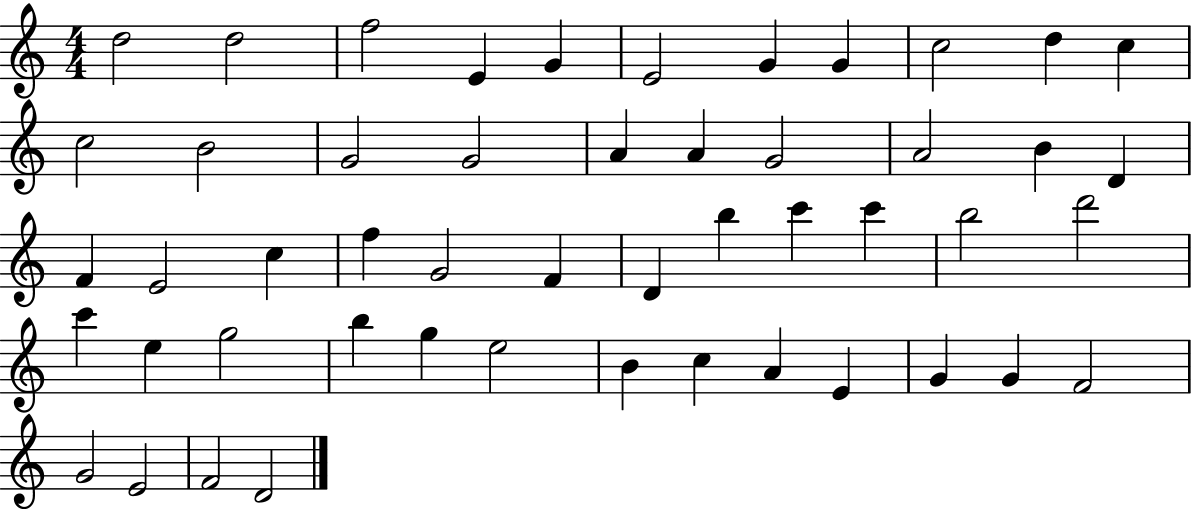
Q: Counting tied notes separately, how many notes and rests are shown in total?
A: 50